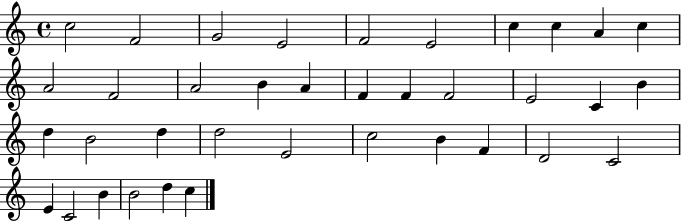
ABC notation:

X:1
T:
M:C
L:1/8
K:C
c4 F4 | G4 E4 | F4 E4 | c2 c2 A2 c2 |
A4 F4 | A4 B2 A2 | F2 F2 F4 | E4 C2 B2 |
d2 B4 d2 | d4 E4 | c4 B2 F2 | D4 C4 |
E2 C4 B2 | B4 d2 c2 |]